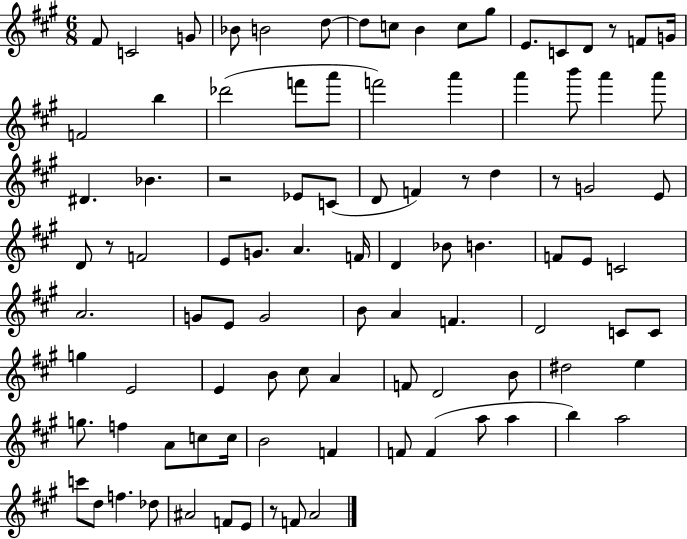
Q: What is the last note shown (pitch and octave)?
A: A4